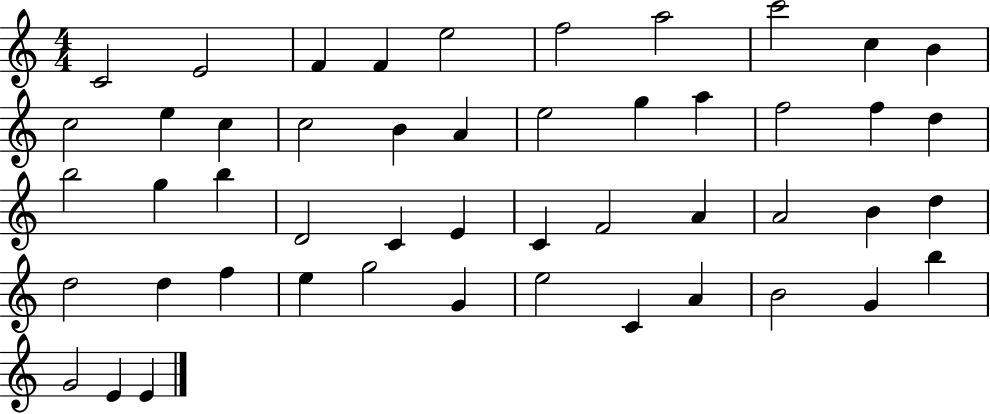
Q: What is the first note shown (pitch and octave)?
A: C4